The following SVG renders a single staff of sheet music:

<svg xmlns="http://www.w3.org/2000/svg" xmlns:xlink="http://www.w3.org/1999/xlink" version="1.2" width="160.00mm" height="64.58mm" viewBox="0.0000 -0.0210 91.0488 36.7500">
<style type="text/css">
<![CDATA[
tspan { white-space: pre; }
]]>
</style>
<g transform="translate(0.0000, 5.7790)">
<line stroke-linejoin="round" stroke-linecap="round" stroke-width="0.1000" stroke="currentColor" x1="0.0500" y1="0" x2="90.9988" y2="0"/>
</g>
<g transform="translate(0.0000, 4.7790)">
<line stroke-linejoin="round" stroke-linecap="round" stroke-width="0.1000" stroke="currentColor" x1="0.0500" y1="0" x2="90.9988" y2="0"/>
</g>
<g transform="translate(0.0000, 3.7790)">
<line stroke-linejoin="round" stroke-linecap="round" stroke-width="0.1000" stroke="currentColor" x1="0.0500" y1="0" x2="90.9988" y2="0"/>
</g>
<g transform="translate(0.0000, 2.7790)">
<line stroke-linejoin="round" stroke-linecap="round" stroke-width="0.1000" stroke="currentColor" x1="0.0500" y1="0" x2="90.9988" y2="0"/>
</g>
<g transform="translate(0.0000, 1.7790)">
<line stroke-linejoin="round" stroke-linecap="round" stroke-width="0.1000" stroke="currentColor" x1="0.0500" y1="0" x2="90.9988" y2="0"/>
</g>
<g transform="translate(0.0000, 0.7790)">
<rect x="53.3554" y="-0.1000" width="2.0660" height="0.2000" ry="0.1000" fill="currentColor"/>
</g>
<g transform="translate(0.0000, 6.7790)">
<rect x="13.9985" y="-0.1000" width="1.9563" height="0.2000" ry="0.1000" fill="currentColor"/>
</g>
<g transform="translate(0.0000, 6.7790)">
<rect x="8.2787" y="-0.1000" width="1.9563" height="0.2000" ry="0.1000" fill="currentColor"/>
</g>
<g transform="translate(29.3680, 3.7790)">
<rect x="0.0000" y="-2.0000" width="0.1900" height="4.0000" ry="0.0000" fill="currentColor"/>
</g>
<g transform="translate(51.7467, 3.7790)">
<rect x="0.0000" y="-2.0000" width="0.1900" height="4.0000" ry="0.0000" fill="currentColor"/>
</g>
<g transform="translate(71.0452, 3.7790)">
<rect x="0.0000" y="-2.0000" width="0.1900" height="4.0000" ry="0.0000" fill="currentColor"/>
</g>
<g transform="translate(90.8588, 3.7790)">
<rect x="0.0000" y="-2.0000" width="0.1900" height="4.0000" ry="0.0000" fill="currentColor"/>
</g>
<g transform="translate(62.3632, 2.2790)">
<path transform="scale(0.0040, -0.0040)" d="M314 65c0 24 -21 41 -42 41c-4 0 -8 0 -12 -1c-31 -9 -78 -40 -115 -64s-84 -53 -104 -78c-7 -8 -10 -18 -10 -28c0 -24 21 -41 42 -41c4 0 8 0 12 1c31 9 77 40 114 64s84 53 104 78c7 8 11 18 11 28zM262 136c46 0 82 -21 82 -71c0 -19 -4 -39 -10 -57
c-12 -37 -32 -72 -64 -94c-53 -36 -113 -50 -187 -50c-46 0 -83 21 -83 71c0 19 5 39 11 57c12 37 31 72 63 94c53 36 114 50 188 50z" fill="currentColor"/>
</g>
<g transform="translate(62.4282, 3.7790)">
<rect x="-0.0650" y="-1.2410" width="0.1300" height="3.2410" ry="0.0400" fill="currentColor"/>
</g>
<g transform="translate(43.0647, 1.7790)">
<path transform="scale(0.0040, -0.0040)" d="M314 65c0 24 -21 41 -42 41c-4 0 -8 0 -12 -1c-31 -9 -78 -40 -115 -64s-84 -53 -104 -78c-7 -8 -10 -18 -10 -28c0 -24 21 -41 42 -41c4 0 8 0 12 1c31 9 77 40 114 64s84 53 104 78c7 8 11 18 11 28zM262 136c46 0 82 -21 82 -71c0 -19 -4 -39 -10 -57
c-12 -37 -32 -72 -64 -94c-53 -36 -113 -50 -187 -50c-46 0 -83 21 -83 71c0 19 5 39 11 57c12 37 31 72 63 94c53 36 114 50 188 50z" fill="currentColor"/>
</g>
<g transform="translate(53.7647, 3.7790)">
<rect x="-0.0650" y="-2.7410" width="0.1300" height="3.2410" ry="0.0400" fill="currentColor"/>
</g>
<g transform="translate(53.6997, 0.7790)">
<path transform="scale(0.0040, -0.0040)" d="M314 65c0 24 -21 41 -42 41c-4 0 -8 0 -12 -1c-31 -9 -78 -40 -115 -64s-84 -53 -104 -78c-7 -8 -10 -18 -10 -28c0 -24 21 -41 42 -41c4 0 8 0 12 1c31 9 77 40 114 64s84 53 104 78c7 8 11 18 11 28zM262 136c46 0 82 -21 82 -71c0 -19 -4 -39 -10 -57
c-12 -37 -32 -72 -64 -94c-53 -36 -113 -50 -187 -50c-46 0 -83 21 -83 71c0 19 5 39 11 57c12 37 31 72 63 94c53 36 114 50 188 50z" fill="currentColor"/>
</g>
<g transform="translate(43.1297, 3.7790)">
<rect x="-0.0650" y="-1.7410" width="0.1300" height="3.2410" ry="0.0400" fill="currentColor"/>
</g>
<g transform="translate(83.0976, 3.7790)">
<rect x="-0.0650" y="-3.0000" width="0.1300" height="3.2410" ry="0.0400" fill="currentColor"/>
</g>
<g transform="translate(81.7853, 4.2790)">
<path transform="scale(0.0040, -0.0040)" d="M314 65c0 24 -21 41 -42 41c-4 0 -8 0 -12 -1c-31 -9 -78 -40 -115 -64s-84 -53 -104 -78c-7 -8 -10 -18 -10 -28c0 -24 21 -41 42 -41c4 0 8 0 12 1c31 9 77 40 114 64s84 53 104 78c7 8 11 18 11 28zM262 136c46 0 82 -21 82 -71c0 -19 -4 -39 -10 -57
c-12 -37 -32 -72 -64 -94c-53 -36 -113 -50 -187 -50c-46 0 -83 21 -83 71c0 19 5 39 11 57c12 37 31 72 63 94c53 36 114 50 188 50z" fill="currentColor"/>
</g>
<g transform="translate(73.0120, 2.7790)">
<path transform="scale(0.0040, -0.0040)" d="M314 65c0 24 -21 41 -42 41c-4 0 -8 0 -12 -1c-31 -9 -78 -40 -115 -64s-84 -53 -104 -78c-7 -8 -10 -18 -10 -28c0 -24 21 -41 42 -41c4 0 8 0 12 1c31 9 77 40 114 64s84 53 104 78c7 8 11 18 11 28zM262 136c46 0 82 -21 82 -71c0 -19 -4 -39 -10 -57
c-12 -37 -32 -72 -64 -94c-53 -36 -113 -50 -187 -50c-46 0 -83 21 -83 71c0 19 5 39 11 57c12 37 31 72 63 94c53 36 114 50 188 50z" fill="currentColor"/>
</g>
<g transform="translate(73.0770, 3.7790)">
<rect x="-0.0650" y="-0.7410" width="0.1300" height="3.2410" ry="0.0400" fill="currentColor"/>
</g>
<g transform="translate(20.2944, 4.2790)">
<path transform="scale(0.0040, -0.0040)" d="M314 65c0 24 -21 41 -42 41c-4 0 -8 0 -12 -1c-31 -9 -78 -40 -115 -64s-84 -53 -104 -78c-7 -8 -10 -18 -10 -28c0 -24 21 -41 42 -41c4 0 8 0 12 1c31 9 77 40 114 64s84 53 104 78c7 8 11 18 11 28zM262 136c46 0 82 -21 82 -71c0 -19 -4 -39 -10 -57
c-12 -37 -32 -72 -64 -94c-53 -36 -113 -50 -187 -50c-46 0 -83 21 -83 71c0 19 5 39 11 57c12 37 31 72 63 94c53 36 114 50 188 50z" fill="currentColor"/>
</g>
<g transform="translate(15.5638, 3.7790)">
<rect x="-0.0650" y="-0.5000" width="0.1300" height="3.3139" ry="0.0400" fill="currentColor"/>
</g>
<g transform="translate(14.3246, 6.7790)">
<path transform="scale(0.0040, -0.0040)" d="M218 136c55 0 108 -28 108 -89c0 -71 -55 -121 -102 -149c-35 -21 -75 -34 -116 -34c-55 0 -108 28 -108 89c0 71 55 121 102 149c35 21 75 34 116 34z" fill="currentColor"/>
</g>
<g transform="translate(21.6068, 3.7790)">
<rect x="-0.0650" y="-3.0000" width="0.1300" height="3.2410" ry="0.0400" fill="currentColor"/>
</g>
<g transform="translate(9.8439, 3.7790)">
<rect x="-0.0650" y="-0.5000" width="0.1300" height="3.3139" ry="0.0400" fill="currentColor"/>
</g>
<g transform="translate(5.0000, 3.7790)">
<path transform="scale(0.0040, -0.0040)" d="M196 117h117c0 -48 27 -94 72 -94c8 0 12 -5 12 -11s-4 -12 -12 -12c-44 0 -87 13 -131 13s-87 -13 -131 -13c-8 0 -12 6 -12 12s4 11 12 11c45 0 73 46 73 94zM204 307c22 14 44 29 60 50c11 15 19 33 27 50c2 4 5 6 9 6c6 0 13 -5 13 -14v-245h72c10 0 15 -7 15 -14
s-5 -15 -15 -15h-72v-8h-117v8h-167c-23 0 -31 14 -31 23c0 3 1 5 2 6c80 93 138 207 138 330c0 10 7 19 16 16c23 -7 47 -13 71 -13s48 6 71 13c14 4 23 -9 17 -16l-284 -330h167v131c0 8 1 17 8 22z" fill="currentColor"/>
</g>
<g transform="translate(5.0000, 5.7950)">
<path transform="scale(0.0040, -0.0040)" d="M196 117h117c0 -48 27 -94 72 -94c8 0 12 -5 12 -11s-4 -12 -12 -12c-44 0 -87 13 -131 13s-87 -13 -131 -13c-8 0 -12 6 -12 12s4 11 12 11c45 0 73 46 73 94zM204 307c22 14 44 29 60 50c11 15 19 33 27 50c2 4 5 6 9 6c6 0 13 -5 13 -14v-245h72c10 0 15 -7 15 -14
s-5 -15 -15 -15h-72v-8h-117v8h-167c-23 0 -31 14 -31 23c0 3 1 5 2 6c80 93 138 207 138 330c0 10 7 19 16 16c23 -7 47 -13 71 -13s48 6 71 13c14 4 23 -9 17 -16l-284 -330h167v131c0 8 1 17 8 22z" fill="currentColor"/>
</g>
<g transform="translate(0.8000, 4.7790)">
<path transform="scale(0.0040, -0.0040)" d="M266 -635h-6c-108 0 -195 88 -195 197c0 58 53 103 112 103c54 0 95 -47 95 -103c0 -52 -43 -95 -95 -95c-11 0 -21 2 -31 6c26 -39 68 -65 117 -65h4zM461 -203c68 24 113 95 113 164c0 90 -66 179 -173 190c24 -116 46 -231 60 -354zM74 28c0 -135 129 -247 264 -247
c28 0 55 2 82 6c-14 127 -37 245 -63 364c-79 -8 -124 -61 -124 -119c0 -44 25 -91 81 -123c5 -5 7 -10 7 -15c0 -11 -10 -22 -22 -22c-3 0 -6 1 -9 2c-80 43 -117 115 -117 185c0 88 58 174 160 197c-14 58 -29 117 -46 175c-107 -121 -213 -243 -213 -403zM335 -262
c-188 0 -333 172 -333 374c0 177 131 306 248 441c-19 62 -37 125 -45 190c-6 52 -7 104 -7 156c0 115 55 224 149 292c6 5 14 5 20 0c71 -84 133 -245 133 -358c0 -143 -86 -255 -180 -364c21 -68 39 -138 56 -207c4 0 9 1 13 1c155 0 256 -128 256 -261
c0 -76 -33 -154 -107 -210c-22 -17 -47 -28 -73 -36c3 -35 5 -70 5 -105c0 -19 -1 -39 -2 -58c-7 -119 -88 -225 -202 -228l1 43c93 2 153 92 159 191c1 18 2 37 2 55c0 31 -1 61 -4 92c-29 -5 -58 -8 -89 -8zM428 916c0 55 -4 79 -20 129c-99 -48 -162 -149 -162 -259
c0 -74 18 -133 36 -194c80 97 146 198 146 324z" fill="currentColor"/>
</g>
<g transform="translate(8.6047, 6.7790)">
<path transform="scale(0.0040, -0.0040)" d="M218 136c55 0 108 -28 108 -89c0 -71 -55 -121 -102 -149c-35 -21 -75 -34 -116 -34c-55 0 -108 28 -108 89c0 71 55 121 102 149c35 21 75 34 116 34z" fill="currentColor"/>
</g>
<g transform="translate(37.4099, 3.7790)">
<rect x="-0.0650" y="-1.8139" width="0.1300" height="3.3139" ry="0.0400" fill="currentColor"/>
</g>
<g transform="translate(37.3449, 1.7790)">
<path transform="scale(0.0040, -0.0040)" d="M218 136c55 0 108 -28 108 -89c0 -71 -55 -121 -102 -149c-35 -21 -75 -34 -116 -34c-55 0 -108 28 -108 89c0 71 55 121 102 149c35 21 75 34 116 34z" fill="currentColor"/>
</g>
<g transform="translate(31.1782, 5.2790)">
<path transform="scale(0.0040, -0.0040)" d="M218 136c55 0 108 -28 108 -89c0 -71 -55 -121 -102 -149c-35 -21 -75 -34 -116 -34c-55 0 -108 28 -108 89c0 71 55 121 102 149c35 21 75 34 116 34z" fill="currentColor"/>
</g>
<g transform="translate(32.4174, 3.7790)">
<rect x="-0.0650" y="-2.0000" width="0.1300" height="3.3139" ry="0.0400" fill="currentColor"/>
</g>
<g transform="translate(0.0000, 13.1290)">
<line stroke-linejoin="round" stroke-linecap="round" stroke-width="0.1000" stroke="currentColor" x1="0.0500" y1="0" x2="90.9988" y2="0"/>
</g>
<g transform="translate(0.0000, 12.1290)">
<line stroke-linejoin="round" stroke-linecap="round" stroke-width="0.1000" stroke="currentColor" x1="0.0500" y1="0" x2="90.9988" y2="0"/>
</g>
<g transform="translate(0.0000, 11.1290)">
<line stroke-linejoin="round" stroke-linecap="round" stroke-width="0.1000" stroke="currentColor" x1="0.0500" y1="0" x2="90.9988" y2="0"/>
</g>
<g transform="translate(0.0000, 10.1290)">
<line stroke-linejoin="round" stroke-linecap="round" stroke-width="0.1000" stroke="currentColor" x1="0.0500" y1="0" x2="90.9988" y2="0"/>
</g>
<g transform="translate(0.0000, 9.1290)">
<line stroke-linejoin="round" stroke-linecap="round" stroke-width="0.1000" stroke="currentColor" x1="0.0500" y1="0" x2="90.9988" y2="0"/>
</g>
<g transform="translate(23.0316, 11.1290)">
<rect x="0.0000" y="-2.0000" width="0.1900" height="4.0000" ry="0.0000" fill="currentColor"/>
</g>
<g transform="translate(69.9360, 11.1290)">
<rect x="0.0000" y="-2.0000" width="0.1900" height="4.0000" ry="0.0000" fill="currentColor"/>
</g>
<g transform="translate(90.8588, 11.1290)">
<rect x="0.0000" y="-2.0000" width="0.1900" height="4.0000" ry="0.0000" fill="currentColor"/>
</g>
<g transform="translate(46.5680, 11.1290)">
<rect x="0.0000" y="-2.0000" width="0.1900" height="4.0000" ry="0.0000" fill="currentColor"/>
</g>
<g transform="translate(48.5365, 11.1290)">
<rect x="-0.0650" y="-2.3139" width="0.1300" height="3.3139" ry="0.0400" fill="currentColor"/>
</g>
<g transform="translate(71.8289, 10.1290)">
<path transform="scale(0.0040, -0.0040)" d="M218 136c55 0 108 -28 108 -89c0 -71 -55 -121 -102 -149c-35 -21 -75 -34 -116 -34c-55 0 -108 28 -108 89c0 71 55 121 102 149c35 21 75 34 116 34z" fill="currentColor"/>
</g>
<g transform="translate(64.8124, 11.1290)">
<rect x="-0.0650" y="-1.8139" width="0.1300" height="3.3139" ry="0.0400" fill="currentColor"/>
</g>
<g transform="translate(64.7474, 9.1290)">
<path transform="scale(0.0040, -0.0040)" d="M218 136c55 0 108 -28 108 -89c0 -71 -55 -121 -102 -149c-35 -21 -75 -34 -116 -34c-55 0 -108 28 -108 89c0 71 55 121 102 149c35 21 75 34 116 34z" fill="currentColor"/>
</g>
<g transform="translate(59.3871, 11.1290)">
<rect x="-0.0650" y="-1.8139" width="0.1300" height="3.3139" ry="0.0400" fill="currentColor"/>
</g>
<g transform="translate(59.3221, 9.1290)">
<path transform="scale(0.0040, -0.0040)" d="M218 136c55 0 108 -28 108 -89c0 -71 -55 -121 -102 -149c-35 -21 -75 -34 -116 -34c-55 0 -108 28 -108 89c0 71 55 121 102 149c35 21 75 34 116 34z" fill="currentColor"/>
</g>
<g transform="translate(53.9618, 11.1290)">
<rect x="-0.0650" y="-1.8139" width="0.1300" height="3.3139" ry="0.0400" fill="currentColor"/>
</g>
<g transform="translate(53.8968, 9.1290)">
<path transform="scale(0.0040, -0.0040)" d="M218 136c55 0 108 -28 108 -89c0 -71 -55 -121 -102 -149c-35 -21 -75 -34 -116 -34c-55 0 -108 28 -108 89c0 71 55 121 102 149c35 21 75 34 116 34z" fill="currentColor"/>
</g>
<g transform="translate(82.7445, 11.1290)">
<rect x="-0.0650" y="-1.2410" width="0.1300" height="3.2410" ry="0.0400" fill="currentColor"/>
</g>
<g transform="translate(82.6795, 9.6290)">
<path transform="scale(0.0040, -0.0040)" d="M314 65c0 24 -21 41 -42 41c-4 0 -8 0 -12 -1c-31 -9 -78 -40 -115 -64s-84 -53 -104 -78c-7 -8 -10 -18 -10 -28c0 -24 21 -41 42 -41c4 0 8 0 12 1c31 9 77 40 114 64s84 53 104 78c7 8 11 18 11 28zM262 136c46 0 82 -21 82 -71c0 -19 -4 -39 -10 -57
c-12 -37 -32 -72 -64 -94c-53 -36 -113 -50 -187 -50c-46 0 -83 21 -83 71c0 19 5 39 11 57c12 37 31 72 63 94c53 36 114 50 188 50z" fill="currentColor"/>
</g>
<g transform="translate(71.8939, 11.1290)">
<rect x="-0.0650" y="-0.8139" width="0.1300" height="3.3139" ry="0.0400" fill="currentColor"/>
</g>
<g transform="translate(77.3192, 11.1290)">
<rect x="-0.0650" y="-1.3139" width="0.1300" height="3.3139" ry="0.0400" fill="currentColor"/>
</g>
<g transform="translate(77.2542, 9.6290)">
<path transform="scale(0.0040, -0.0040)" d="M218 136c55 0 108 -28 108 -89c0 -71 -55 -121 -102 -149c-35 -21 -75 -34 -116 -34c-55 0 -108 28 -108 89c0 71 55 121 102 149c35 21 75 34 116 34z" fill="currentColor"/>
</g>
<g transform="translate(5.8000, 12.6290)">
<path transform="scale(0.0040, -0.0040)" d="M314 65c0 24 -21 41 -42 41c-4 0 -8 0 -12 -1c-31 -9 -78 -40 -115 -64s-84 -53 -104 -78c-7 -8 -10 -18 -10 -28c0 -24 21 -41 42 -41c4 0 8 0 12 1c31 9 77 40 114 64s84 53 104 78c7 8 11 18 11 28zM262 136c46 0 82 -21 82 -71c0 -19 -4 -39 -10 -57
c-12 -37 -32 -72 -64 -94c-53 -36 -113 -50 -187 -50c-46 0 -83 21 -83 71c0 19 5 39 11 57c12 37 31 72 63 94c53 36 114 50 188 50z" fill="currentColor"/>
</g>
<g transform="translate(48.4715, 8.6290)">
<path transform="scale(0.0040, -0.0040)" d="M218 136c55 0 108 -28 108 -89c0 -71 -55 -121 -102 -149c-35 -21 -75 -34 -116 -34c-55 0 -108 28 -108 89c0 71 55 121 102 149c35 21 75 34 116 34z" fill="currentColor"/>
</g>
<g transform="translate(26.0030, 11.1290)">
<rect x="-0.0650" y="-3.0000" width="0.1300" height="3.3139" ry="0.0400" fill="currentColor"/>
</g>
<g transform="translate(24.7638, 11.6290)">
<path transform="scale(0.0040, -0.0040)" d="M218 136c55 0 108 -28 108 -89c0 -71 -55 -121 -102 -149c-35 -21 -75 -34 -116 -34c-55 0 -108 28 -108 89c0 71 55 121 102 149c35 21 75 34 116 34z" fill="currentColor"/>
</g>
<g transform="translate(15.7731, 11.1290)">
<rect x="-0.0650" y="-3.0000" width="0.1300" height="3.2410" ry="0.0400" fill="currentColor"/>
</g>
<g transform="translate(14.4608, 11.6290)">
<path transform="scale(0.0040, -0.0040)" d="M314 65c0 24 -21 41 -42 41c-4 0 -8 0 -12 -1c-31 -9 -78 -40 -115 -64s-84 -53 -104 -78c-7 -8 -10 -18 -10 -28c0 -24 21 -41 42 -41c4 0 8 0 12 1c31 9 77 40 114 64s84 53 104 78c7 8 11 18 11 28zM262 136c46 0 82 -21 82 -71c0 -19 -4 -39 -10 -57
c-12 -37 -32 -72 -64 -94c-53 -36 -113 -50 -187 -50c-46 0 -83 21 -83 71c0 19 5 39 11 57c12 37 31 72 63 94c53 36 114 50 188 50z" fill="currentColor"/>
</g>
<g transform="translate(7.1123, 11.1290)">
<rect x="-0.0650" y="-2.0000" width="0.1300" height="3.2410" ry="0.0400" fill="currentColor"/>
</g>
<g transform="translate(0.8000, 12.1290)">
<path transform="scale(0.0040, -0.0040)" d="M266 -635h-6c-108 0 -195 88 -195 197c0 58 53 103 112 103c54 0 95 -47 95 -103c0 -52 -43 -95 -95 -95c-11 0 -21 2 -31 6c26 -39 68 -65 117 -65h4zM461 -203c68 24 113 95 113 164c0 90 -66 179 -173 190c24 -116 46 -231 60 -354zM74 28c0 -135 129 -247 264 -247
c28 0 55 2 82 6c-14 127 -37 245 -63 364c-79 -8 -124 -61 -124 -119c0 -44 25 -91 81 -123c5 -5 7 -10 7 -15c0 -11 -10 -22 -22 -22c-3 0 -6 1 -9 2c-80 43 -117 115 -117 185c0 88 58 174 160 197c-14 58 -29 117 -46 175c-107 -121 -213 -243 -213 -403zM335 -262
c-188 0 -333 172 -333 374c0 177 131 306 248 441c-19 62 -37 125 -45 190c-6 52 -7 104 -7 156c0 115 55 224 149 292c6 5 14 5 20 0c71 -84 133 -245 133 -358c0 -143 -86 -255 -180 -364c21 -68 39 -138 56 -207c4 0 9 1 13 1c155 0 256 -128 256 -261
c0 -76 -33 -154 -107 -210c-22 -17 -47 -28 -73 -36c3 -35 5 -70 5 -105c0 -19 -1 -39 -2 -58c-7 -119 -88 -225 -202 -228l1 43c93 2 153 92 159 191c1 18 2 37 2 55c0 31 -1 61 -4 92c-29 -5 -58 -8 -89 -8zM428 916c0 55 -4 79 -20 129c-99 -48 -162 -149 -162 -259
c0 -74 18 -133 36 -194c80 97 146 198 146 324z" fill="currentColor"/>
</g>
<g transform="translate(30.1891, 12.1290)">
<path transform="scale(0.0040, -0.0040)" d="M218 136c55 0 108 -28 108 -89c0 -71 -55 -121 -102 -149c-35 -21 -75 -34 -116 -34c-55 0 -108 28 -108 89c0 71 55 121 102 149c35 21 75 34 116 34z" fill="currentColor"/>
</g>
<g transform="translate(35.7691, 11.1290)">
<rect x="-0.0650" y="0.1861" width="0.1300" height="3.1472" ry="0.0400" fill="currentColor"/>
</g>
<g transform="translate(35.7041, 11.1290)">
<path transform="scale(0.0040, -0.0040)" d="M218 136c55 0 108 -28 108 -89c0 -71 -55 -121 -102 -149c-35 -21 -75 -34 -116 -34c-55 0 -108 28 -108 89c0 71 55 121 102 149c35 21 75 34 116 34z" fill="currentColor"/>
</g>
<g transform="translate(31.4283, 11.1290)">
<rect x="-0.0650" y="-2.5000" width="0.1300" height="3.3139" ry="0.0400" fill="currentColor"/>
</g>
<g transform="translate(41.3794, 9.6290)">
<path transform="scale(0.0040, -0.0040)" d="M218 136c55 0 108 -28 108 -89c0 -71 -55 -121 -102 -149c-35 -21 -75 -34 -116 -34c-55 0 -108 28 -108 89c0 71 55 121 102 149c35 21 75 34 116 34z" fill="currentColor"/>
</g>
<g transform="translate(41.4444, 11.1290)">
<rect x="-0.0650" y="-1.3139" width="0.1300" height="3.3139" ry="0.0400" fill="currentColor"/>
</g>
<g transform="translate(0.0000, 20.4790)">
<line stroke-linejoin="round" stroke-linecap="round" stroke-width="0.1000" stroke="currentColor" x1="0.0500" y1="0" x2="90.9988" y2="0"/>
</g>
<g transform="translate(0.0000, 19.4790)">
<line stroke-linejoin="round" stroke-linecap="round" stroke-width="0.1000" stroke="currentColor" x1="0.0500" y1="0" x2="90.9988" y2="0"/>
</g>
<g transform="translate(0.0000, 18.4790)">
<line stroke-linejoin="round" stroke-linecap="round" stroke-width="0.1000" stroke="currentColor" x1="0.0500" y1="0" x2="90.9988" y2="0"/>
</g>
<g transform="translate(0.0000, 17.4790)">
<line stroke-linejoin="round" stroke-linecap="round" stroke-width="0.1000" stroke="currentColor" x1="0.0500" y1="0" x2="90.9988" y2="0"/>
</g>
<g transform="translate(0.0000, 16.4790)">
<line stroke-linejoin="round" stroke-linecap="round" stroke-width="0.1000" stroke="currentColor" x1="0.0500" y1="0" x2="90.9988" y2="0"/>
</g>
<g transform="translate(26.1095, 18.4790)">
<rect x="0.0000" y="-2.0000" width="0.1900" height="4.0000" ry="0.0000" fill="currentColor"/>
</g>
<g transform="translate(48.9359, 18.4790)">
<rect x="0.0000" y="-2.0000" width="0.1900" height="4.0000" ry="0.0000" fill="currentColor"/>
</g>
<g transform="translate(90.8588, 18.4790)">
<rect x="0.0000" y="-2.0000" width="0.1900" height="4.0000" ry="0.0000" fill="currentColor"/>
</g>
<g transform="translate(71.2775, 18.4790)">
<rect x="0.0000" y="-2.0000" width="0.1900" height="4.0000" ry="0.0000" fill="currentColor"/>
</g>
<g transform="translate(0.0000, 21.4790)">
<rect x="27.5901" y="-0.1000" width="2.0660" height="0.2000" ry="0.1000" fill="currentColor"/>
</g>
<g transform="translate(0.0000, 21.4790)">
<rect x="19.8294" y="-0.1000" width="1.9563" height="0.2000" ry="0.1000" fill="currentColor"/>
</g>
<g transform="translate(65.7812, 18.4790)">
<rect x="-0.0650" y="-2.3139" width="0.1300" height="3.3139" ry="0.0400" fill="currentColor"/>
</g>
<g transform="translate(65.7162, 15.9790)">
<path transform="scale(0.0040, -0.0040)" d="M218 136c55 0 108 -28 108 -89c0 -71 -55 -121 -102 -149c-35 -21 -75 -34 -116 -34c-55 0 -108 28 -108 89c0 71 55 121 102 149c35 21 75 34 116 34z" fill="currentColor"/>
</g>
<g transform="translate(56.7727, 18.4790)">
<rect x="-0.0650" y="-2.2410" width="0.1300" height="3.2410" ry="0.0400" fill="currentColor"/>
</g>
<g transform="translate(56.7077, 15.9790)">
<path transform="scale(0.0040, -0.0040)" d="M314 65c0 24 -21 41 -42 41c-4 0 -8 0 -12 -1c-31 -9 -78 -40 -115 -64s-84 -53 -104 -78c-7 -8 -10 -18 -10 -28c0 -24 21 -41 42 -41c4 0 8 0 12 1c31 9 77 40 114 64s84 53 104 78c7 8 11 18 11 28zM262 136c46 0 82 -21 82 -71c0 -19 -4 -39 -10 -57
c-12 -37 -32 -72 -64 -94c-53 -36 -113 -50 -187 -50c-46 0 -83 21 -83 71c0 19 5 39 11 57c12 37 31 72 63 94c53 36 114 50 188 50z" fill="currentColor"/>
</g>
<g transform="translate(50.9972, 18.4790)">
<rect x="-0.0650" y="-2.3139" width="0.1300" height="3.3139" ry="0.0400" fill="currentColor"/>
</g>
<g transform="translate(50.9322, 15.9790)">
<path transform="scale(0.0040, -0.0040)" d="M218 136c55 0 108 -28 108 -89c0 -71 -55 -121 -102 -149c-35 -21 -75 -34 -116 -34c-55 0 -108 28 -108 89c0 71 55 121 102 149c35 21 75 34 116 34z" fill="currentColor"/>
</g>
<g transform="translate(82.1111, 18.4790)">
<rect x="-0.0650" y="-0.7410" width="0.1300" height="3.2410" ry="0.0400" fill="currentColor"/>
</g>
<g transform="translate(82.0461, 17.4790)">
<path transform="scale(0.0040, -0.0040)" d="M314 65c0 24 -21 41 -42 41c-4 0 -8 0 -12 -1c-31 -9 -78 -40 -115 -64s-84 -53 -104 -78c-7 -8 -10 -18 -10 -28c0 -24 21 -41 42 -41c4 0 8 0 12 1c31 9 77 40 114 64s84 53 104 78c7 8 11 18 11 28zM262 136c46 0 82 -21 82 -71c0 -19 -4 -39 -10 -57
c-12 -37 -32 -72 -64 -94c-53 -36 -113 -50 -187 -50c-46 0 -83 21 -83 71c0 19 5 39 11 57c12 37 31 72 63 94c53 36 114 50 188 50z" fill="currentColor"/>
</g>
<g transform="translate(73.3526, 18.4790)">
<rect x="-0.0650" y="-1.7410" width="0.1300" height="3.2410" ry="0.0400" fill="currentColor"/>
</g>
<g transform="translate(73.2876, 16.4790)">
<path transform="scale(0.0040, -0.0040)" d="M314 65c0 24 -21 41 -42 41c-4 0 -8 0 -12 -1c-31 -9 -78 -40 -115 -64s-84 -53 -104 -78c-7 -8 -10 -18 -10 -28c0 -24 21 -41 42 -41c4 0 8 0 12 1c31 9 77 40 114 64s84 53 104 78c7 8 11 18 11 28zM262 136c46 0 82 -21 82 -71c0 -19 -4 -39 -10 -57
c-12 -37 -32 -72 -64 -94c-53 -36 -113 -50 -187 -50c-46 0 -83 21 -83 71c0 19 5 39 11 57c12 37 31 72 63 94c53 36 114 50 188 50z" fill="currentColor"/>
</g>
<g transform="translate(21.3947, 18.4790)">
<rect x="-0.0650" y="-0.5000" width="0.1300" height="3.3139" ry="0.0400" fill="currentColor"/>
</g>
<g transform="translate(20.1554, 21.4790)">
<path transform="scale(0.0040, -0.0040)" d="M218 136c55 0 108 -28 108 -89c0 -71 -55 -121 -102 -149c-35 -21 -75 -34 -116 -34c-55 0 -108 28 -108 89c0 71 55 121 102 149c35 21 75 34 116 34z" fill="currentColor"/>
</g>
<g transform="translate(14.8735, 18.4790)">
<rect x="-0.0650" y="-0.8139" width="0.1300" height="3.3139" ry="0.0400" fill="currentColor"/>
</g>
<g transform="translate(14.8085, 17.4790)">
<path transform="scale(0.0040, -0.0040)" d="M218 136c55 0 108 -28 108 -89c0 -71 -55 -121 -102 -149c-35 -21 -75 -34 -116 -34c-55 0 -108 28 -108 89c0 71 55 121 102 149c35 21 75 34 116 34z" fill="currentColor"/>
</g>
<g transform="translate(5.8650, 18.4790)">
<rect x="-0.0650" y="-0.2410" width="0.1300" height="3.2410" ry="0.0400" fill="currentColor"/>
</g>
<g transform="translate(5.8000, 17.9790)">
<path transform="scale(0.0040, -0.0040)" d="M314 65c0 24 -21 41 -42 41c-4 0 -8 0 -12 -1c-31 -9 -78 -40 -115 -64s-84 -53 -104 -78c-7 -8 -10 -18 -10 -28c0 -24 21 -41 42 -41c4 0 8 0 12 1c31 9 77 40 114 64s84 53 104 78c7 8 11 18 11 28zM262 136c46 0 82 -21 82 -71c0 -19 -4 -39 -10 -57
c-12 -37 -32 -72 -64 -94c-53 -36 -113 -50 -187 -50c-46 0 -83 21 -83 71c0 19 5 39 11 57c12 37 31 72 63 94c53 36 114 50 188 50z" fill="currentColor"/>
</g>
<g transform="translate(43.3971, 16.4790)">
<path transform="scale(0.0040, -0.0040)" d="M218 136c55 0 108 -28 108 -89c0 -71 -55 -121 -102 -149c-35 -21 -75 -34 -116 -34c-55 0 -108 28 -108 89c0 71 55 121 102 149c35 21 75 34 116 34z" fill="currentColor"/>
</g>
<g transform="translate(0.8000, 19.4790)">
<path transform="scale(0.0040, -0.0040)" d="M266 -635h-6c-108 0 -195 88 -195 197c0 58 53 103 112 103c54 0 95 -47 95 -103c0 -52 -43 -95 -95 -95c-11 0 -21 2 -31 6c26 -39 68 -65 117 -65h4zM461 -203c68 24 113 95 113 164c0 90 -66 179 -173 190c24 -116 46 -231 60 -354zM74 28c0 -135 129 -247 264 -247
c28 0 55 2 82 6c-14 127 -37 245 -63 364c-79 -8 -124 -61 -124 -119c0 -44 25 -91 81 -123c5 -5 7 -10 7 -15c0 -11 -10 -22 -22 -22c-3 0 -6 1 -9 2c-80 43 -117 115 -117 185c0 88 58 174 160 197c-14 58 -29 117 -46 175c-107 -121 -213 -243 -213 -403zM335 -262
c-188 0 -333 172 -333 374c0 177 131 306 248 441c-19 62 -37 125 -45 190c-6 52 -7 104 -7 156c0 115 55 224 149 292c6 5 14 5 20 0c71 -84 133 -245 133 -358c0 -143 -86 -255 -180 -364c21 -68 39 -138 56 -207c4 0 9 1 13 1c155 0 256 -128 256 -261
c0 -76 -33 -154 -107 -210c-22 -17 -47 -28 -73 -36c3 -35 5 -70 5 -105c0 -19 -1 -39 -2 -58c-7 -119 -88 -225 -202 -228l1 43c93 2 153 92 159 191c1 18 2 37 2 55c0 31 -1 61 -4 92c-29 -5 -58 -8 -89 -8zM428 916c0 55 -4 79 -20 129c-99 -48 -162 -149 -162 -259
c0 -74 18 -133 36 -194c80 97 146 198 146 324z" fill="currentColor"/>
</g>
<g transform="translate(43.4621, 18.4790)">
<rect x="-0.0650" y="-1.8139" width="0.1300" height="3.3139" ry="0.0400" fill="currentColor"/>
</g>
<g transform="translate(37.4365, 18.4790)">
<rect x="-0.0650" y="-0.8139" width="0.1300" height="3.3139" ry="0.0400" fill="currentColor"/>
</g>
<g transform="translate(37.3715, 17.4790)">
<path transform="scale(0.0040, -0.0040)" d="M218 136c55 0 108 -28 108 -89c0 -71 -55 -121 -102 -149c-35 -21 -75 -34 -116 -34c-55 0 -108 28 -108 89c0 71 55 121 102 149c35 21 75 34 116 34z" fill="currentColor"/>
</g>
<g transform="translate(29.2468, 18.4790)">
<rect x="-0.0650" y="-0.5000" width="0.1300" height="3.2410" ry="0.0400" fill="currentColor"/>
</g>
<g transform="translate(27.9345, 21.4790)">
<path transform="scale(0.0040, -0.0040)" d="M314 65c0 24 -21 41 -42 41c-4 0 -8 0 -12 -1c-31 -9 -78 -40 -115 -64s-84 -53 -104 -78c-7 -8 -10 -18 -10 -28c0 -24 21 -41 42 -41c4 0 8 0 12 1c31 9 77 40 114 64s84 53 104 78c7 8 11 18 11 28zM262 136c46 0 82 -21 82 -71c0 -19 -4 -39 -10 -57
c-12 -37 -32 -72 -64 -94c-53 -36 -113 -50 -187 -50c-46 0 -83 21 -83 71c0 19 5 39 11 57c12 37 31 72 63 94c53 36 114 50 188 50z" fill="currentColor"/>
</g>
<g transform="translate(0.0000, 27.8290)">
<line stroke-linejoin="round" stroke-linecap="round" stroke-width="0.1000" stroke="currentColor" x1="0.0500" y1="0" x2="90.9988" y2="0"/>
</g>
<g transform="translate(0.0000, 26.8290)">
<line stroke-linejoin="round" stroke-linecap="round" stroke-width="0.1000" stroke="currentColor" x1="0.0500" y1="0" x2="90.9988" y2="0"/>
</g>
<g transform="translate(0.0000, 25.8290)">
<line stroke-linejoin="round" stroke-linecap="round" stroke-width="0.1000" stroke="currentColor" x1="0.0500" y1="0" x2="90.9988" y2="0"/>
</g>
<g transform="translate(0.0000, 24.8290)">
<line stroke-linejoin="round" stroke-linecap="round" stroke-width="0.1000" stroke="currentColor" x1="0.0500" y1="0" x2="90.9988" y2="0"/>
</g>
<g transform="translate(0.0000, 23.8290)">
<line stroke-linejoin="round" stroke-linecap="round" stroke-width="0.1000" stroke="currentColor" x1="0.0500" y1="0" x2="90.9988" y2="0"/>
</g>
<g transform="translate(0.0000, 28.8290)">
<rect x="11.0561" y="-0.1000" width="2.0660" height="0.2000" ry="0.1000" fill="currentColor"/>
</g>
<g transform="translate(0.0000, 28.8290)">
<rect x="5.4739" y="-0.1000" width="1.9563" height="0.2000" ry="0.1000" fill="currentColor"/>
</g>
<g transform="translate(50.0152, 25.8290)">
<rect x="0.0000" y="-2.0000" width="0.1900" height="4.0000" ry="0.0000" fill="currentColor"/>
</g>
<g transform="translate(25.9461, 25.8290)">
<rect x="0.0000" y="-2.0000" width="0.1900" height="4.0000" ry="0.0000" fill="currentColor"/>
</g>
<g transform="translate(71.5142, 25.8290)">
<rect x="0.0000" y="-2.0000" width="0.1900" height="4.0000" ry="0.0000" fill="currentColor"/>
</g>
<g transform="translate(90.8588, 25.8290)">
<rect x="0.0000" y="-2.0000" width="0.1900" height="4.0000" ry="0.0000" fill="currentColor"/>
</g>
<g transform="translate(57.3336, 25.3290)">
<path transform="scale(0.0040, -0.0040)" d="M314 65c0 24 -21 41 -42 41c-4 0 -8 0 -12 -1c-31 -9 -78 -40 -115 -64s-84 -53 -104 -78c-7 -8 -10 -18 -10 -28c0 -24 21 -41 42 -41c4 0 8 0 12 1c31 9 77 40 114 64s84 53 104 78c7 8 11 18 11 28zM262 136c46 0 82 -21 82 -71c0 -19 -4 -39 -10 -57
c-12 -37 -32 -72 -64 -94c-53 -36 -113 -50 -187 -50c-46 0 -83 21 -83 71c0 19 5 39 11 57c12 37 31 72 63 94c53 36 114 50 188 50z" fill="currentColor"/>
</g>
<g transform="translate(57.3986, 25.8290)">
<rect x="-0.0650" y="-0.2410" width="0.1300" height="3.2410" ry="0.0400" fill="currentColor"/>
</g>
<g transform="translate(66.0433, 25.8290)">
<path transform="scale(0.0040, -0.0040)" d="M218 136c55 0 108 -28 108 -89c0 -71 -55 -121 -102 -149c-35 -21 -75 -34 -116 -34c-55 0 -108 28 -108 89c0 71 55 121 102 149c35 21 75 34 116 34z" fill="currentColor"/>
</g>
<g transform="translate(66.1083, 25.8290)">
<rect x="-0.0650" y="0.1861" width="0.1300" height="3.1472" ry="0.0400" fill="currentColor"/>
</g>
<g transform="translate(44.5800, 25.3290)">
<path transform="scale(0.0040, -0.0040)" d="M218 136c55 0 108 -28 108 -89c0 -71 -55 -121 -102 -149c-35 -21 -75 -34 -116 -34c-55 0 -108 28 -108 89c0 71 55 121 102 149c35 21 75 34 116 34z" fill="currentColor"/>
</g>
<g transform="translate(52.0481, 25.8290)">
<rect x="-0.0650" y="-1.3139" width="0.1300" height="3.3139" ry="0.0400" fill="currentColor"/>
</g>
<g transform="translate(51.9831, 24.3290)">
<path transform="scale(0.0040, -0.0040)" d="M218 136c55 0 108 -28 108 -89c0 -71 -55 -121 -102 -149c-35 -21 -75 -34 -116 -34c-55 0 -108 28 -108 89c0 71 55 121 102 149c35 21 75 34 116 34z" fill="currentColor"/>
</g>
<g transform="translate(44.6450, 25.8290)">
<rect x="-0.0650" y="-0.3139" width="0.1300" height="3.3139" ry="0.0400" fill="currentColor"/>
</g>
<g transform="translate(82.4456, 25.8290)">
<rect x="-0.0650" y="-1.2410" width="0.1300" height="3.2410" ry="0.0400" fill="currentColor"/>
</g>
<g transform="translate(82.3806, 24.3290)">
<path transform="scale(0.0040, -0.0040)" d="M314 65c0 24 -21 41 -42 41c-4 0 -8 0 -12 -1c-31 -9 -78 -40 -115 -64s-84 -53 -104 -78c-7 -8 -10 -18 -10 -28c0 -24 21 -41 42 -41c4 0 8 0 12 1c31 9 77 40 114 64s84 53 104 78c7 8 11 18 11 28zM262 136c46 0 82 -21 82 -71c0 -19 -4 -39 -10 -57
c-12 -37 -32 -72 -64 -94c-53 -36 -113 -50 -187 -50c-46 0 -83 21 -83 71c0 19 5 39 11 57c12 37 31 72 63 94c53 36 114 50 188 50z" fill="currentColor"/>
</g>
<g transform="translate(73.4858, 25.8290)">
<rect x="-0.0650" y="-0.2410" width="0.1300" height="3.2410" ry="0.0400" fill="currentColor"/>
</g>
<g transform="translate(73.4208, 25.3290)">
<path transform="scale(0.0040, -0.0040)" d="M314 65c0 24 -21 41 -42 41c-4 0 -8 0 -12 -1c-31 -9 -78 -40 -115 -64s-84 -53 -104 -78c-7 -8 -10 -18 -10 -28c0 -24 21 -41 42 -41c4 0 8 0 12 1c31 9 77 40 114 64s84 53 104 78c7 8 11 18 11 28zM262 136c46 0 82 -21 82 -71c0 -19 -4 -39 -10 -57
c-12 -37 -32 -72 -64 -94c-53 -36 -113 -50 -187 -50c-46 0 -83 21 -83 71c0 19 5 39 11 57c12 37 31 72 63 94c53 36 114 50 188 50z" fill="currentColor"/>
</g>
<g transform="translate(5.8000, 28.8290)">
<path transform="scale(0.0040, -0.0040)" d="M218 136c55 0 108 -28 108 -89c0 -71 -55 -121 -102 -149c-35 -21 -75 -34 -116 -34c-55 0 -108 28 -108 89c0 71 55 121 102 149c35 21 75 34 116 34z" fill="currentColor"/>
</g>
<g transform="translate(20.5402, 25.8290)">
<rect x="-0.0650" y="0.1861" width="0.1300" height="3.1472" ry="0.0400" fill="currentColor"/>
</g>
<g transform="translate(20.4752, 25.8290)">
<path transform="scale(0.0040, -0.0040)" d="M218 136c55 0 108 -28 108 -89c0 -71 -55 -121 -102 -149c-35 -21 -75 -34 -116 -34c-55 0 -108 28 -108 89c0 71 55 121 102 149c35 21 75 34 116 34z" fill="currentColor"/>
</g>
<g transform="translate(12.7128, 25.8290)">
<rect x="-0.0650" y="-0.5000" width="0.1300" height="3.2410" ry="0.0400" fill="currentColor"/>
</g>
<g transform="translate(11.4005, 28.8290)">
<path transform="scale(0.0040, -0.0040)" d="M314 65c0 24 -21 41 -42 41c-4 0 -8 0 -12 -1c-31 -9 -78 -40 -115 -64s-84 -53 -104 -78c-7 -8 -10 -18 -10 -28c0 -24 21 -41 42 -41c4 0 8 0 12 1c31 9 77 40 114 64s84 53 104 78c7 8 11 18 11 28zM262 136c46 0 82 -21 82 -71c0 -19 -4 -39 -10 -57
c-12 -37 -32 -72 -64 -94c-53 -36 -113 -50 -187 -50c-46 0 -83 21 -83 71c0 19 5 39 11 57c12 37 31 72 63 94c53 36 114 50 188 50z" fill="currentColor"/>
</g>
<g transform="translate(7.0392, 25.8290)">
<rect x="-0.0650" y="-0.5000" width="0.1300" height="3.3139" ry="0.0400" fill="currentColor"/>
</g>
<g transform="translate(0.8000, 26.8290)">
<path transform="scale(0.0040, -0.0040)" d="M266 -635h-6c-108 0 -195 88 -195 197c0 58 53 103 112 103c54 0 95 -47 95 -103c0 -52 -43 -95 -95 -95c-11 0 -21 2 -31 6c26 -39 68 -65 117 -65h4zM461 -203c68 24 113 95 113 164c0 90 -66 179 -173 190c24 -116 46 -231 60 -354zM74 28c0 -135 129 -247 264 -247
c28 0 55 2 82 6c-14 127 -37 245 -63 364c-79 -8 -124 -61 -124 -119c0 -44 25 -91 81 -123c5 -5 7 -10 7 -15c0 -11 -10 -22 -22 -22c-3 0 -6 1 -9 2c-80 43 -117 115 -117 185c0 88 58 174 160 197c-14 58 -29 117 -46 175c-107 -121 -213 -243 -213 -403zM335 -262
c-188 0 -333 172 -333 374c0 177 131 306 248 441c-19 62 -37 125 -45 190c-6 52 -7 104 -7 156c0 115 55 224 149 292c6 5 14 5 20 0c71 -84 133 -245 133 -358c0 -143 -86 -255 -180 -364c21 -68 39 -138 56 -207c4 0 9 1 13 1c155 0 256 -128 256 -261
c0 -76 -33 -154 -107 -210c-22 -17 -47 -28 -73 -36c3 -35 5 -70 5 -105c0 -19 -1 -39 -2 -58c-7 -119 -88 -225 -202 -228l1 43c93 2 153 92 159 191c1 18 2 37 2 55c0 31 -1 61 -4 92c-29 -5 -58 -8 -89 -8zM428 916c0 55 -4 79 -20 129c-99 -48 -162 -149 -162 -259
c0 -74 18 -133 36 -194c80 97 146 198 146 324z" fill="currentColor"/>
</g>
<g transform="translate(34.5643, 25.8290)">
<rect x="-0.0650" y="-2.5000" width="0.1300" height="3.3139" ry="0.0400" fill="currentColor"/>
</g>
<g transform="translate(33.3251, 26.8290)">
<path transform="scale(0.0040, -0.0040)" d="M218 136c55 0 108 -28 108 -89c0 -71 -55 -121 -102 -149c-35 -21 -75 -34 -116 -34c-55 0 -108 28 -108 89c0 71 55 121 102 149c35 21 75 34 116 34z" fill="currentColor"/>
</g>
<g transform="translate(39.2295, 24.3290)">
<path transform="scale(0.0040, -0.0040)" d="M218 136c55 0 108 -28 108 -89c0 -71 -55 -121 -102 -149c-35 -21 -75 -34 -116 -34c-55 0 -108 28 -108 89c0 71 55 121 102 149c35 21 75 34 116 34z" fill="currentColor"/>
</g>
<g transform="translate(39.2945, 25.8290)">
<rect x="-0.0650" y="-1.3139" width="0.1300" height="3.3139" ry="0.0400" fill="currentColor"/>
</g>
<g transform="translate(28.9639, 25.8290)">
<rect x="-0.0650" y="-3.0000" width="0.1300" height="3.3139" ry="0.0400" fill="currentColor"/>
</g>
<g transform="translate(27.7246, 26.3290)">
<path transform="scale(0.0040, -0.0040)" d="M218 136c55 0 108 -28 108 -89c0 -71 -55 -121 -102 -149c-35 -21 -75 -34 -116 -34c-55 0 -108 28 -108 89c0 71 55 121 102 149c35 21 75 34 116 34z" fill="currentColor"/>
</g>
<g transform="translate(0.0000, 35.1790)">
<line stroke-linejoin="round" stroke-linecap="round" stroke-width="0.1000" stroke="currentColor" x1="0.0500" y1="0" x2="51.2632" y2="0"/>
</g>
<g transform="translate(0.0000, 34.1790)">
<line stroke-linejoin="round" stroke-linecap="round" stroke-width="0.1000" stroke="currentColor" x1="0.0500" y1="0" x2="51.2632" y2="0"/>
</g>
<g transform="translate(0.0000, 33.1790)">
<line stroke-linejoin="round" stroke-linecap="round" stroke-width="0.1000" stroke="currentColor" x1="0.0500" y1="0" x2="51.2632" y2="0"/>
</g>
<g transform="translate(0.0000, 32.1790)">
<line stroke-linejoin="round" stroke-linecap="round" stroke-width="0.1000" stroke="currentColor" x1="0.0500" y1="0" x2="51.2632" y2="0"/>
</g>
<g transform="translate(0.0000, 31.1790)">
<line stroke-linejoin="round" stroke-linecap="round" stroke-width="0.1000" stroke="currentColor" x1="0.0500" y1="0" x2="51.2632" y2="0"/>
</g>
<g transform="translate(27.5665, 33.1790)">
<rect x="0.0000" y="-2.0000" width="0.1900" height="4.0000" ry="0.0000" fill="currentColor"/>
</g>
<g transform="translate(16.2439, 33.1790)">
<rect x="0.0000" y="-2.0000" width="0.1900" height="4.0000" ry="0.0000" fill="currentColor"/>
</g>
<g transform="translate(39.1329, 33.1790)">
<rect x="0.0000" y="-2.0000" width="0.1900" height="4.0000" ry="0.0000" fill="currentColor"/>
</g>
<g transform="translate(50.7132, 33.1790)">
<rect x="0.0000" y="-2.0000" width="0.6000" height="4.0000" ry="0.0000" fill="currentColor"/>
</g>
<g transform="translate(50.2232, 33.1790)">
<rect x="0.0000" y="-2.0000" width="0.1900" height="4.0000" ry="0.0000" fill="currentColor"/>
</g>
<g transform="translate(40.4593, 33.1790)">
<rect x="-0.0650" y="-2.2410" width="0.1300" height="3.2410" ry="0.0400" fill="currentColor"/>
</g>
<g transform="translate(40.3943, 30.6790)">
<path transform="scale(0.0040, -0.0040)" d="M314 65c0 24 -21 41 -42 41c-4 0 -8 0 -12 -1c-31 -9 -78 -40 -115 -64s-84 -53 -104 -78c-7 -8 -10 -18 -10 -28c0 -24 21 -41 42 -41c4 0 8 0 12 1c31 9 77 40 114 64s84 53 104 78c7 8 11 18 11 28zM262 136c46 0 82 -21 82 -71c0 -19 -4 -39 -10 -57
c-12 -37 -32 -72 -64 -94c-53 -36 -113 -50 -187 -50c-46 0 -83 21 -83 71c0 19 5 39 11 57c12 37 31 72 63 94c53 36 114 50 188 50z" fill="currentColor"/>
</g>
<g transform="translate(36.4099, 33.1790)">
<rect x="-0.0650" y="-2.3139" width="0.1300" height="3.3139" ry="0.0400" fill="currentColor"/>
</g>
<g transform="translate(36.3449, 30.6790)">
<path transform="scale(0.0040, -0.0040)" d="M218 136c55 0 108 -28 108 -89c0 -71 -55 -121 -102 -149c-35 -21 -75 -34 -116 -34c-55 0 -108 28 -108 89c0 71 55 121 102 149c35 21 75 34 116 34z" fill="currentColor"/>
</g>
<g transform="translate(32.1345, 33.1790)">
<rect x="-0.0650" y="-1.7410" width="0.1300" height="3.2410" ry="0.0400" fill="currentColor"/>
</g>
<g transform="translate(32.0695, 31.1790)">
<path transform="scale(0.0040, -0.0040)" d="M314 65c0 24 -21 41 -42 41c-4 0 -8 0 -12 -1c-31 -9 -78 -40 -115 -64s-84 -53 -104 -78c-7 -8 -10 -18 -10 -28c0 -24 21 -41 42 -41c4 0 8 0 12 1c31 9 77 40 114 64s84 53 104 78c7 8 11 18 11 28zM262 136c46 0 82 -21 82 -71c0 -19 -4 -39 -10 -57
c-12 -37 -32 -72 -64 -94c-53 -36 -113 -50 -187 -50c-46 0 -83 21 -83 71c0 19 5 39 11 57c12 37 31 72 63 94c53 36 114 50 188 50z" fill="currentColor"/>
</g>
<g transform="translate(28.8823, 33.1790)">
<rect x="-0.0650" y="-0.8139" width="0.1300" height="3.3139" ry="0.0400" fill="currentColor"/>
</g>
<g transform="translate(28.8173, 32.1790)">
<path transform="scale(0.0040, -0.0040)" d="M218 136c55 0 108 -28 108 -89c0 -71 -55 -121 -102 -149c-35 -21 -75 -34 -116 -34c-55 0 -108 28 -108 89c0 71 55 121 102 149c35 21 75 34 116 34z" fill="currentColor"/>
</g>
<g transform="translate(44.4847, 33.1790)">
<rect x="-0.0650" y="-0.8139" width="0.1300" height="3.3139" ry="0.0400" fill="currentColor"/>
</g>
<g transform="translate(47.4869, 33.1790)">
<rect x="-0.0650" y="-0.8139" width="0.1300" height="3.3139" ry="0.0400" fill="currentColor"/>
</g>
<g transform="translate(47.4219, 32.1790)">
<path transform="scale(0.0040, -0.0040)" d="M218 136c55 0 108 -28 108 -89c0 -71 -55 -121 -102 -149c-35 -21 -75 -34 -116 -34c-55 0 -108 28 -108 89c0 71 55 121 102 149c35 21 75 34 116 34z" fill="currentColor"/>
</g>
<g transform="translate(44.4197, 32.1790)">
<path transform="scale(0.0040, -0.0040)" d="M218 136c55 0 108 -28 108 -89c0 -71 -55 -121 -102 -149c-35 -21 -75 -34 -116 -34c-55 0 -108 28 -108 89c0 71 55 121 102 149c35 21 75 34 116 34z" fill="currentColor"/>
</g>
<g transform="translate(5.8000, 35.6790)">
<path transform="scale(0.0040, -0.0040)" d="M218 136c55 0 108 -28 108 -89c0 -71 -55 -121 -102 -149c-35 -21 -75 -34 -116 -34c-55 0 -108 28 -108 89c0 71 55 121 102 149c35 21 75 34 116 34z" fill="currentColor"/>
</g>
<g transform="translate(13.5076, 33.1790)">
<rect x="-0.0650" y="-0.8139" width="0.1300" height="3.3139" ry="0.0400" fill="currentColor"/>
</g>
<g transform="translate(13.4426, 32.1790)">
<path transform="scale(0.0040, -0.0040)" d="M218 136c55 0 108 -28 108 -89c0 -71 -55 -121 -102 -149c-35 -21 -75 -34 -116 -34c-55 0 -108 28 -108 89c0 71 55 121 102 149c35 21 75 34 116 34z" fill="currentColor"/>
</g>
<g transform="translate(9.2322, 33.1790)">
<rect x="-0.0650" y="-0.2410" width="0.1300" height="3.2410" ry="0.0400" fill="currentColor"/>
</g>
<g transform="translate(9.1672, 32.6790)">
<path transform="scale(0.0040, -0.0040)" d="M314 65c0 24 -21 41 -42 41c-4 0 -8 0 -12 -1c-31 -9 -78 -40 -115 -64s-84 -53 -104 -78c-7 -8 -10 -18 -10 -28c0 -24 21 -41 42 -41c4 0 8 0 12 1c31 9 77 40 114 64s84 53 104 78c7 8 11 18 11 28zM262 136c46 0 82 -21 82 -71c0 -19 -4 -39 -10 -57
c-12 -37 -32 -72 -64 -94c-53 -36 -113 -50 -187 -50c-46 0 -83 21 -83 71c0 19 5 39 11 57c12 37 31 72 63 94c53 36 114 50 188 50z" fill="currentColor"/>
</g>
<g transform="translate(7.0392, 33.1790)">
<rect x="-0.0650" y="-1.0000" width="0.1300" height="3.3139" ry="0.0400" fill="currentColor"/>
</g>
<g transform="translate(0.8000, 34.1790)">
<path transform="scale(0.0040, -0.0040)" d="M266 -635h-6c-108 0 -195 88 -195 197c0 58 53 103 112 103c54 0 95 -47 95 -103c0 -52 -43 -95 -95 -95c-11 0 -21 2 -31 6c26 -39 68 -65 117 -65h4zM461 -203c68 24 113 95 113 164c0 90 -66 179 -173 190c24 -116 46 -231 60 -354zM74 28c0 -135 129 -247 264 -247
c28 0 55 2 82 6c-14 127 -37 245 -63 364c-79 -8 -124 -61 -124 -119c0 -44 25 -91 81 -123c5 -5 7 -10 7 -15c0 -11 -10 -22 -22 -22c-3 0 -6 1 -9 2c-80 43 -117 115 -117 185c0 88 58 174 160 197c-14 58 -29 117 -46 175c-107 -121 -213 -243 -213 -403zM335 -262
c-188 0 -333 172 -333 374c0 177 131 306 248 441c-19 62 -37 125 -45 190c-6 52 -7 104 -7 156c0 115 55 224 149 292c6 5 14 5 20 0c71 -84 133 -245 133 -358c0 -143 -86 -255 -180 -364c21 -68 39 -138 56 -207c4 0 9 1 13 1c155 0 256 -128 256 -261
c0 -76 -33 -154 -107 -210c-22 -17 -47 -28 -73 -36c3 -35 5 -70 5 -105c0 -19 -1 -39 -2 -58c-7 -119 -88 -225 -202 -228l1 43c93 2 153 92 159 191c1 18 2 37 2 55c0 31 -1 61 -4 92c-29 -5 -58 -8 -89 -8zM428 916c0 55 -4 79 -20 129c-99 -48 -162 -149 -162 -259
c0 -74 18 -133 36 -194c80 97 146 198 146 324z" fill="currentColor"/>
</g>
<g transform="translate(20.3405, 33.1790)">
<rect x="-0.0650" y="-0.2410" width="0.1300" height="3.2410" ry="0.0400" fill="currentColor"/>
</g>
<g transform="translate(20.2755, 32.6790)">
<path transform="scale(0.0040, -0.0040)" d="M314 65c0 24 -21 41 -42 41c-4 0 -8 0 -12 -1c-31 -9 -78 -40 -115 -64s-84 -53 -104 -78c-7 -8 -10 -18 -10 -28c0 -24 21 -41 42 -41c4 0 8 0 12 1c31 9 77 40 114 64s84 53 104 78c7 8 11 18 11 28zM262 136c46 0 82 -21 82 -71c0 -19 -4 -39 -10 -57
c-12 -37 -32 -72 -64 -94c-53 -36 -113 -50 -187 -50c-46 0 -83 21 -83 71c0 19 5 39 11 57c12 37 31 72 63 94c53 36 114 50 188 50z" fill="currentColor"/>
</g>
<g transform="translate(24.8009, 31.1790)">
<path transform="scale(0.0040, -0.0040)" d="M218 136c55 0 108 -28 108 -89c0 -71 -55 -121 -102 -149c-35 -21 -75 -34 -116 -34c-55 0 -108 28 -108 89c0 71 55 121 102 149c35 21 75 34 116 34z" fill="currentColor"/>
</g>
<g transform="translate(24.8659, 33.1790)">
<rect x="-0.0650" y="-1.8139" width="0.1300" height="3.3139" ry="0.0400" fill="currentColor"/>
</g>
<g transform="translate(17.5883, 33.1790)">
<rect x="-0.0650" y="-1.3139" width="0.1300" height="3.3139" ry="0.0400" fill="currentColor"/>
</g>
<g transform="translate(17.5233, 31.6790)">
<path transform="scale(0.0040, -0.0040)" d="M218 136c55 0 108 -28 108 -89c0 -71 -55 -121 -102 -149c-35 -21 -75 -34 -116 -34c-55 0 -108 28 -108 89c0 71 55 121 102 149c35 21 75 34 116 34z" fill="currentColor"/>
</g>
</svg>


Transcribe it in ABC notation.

X:1
T:
M:4/4
L:1/8
K:C
C2 C2 A4 | F2 f2 f4 | a4 e4 | d4 A4 |
F4 A4 | A2 G2 B2 e2 | g2 f2 f2 f2 | d2 e2 e4 |
c4 d2 C2 | C4 d2 f2 | g2 g4 g2 | f4 d4 |
C2 C4 B2 | A2 G2 e2 c2 | e2 c4 B2 | c4 e4 |
D2 c4 d2 | e2 c4 f2 | d2 f4 g2 | g4 d2 d2 |]